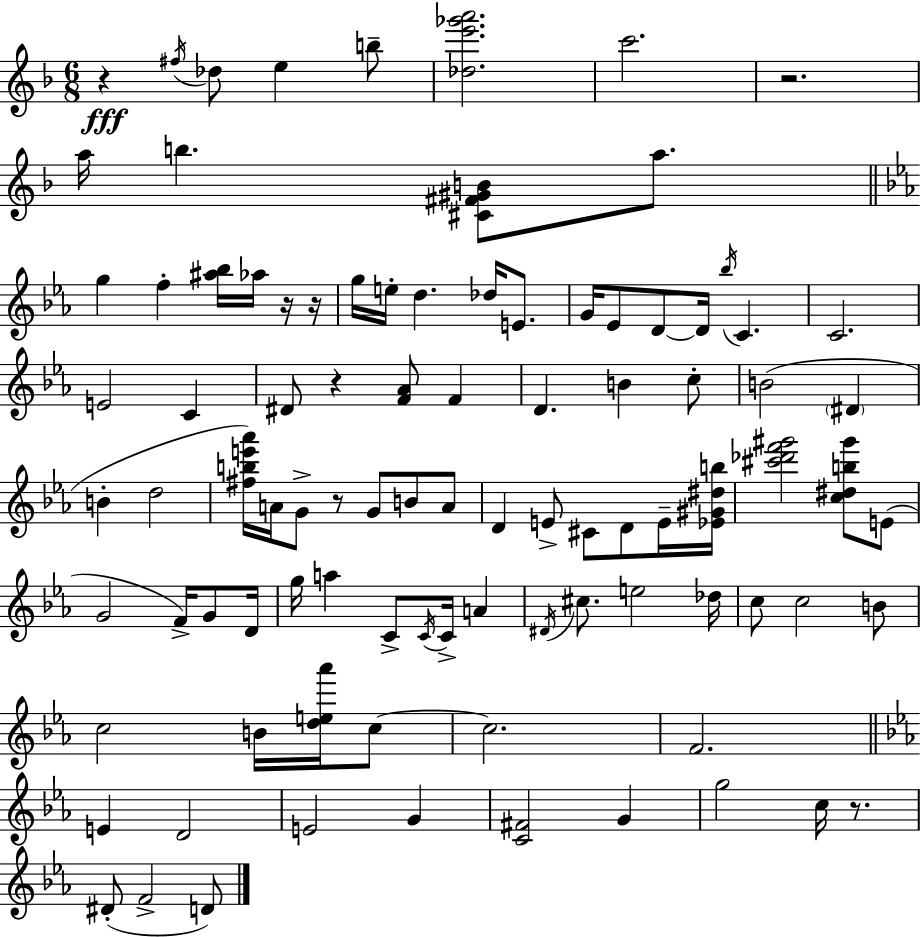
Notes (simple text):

R/q {F#5/s} Db5/e E5/q B5/e [Db5,E6,Gb6,A6]/h. C6/h. R/h. A5/s B5/q. [C#4,F#4,G#4,B4]/e A5/e. G5/q F5/q [A#5,Bb5]/s Ab5/s R/s R/s G5/s E5/s D5/q. Db5/s E4/e. G4/s Eb4/e D4/e D4/s {Bb5/s} C4/q. C4/h. E4/h C4/q D#4/e R/q [F4,Ab4]/e F4/q D4/q. B4/q C5/e B4/h D#4/q B4/q D5/h [F#5,B5,E6,Ab6]/s A4/s G4/e R/e G4/e B4/e A4/e D4/q E4/e C#4/e D4/e E4/s [Eb4,G#4,D#5,B5]/s [C#6,Db6,F6,G#6]/h [C5,D#5,B5,G#6]/e E4/e G4/h F4/s G4/e D4/s G5/s A5/q C4/e {C4/s} C4/s A4/q {D#4/s} C#5/e. E5/h Db5/s C5/e C5/h B4/e C5/h B4/s [D5,E5,Ab6]/s C5/e C5/h. F4/h. E4/q D4/h E4/h G4/q [C4,F#4]/h G4/q G5/h C5/s R/e. D#4/e F4/h D4/e